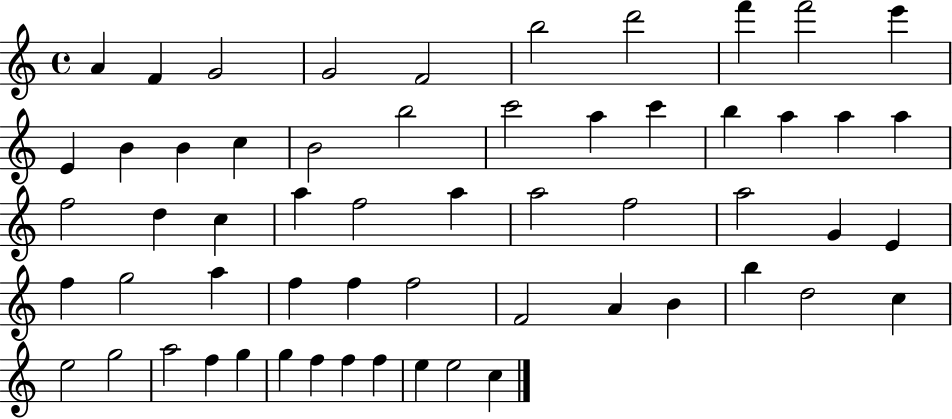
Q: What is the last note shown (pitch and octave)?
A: C5